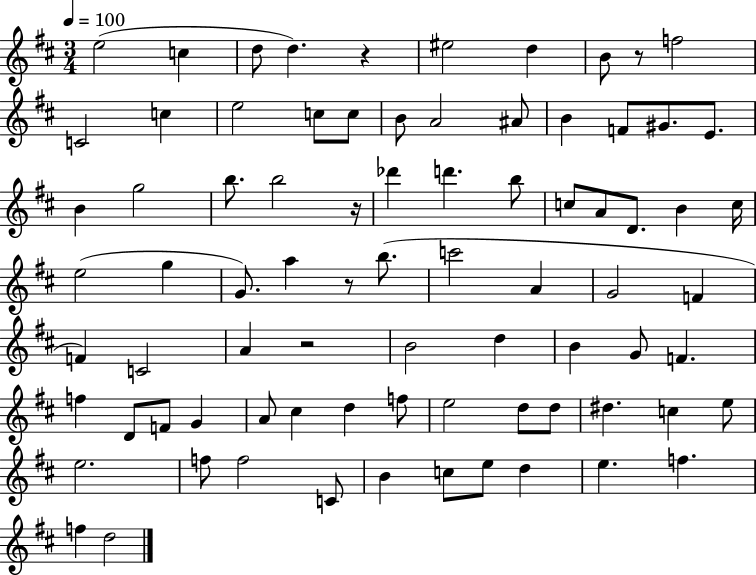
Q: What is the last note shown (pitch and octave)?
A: D5